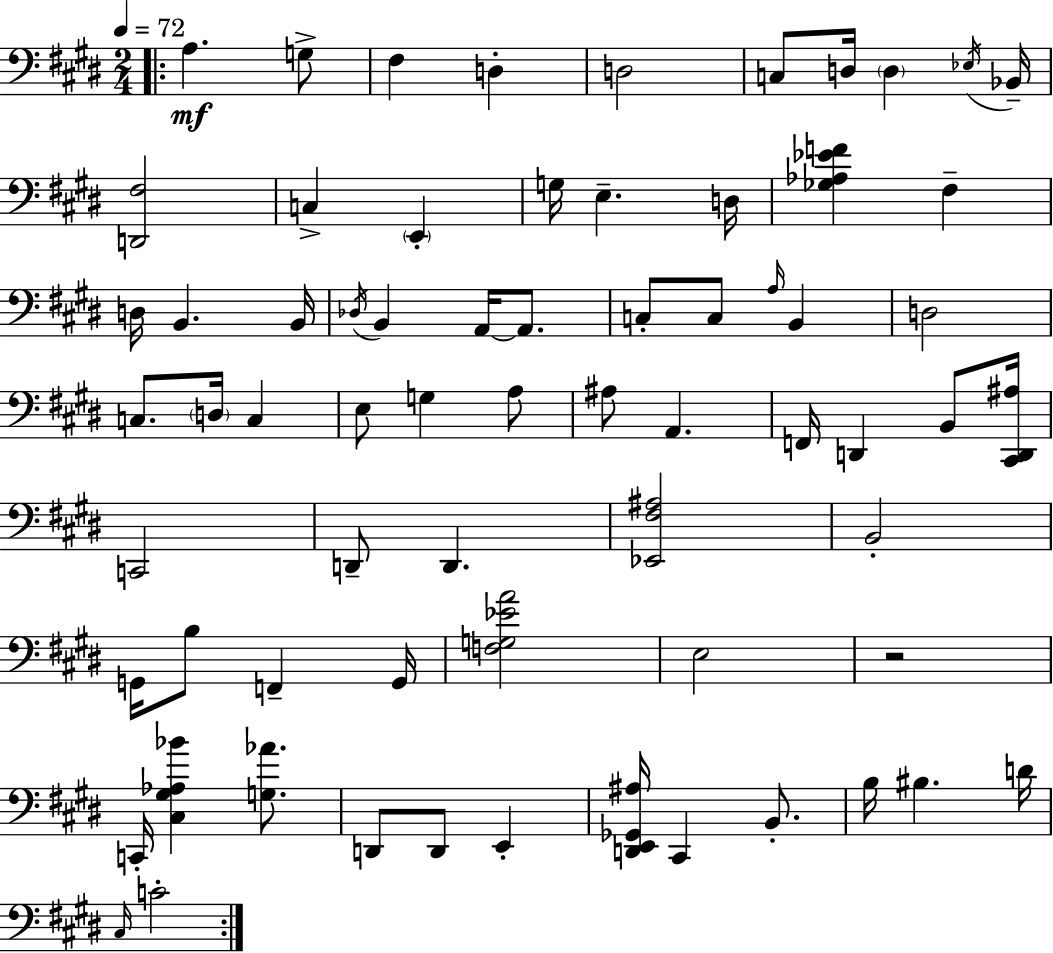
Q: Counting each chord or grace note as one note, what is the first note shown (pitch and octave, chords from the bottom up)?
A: A3